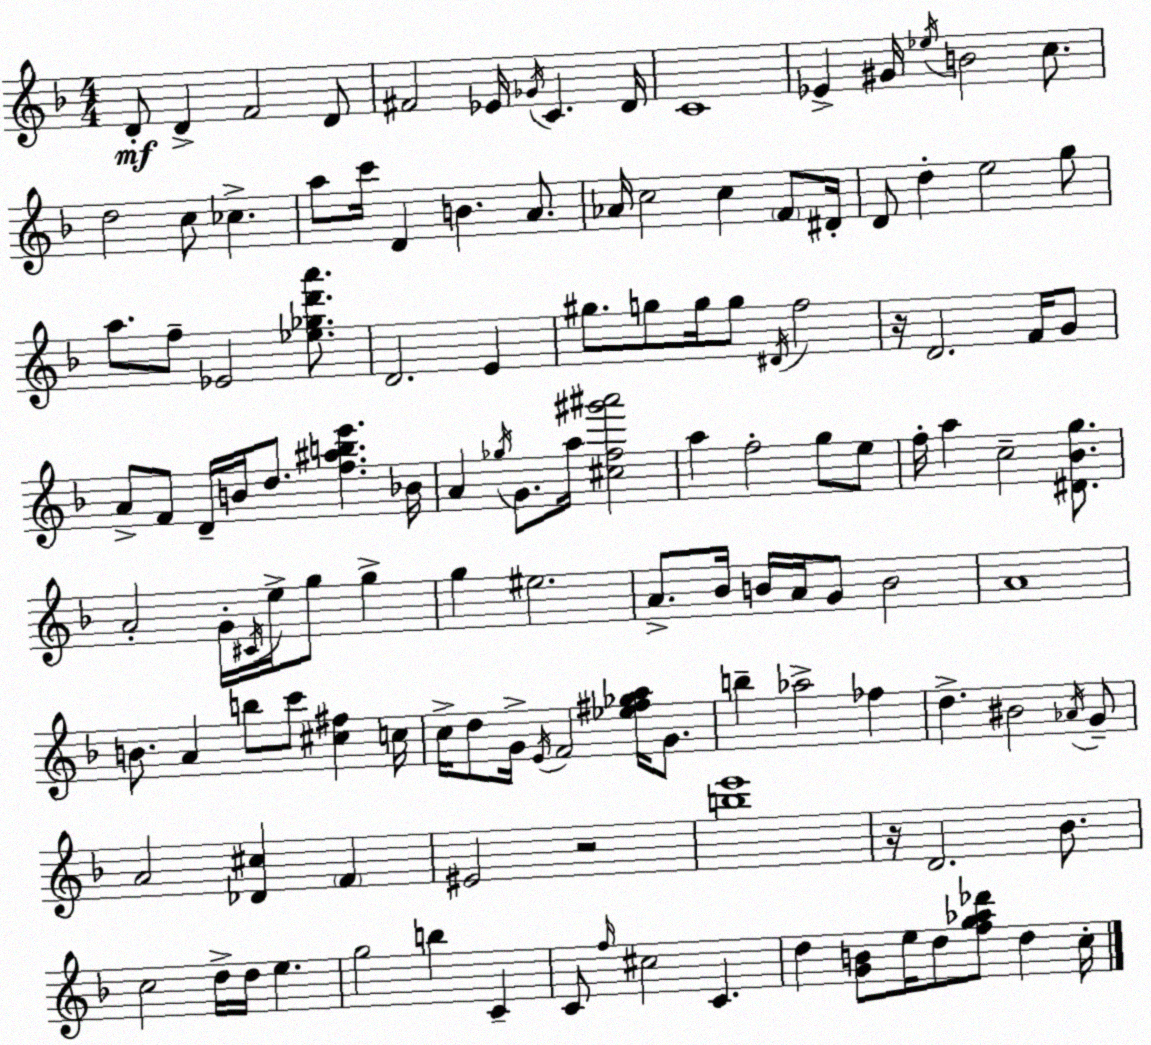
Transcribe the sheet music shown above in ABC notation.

X:1
T:
M:4/4
L:1/8
K:Dm
!mf!.D !accent!D2 F4 D | ^F4 _E/2 {/_G/2} C3 D/2 | C8 | !accent!_E2 ^G/2 {/_e/2} =B4 c3/2 |
d4 c !accent!_c3 | a c'/2 D2 =B3 A3/2 | _A/2 c4 c2 F .^D/2 | D .d2 e4 g |
a3/2 !tenuto!f _E4 [_e_gd'a']3/2 | D6 E2 | ^g3/2 =g =g/2 =g {/^D/2} f4 | z/2 D6 F/2 G |
!accent!A F !tenuto!D/2 =B/2 d3/2 [f^a=be']3 _B/2 | A2 {/_g/2} =G3/2 a/2 [^cf^g'^a']4 | a2 .f4 g e | .f/2 a2 !tenuto!c4 [^DBg]3/2 |
.A4 .G/2 {/^C/2} !accent!e/2 g !accent!g2 | g2 ^e6 | !accent!A3/2 B/2 =B/2 A/2 G =B4 | A8 |
=B3/2 A2 =b c' [^c^f]2 =c/2 | !accent!c/2 d !accent!G/2 {/E/2} F4 [_e^f_ga]/2 =G3/2 | !tenuto!=b2 !accent!_a4 _f2 | !accent!d3 ^B4 {/_A/2} !tenuto!G |
A4 [_D^c]2 F2 | ^E4 z4 | [=be']8 | z/2 D6 B3/2 |
c4 !accent!d/2 d/2 e3 | g4 =b2 !tenuto!C2 | C {f/2} ^c4 =C3 | d2 [G=B] e/2 d [fg_a_d'] =d2 .c/2 |]